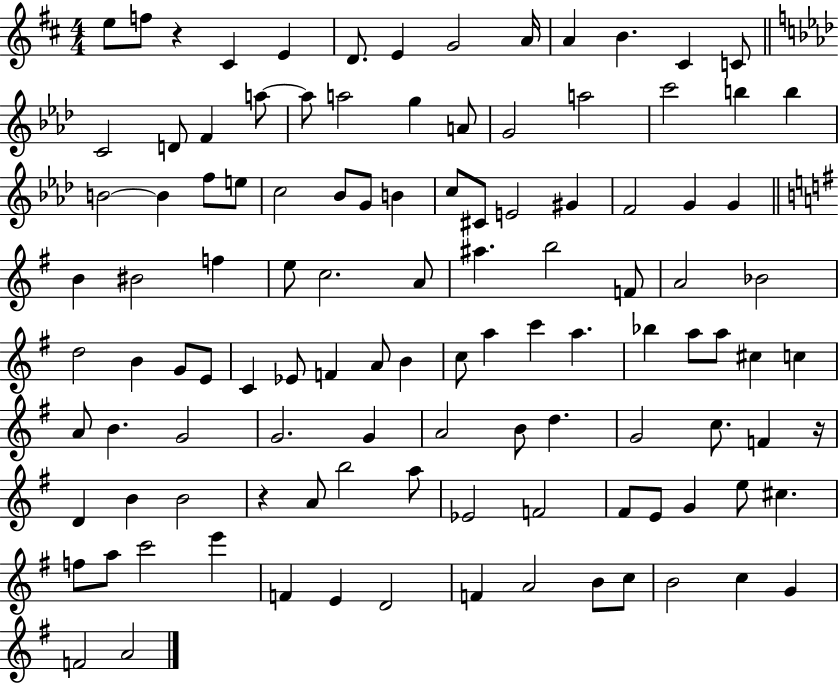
E5/e F5/e R/q C#4/q E4/q D4/e. E4/q G4/h A4/s A4/q B4/q. C#4/q C4/e C4/h D4/e F4/q A5/e A5/e A5/h G5/q A4/e G4/h A5/h C6/h B5/q B5/q B4/h B4/q F5/e E5/e C5/h Bb4/e G4/e B4/q C5/e C#4/e E4/h G#4/q F4/h G4/q G4/q B4/q B#4/h F5/q E5/e C5/h. A4/e A#5/q. B5/h F4/e A4/h Bb4/h D5/h B4/q G4/e E4/e C4/q Eb4/e F4/q A4/e B4/q C5/e A5/q C6/q A5/q. Bb5/q A5/e A5/e C#5/q C5/q A4/e B4/q. G4/h G4/h. G4/q A4/h B4/e D5/q. G4/h C5/e. F4/q R/s D4/q B4/q B4/h R/q A4/e B5/h A5/e Eb4/h F4/h F#4/e E4/e G4/q E5/e C#5/q. F5/e A5/e C6/h E6/q F4/q E4/q D4/h F4/q A4/h B4/e C5/e B4/h C5/q G4/q F4/h A4/h